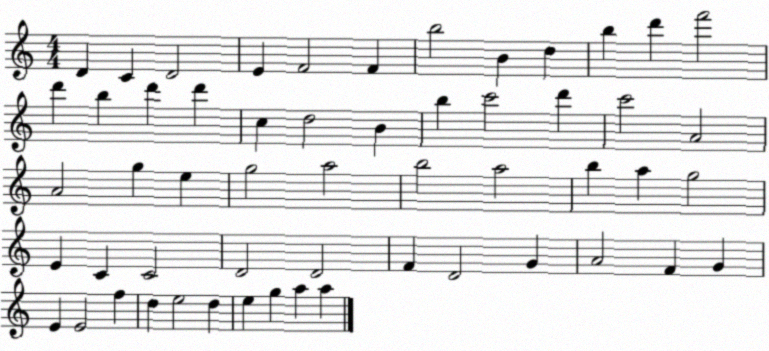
X:1
T:
M:4/4
L:1/8
K:C
D2 C2 D4 | E2 F4 F2 | b4 B2 d2 | b2 d'2 f'4 |
d'2 b2 d'2 d'2 | c2 d4 B2 | b2 c'4 d'2 | c'4 A4 |
A4 g2 e2 | g4 a4 | b4 a4 | b2 a2 g4 |
E2 C2 C4 | D4 D4 | F2 D4 G2 | A4 F2 G2 |
E2 E4 f2 | d2 e4 d2 | e2 g2 a2 a2 |]